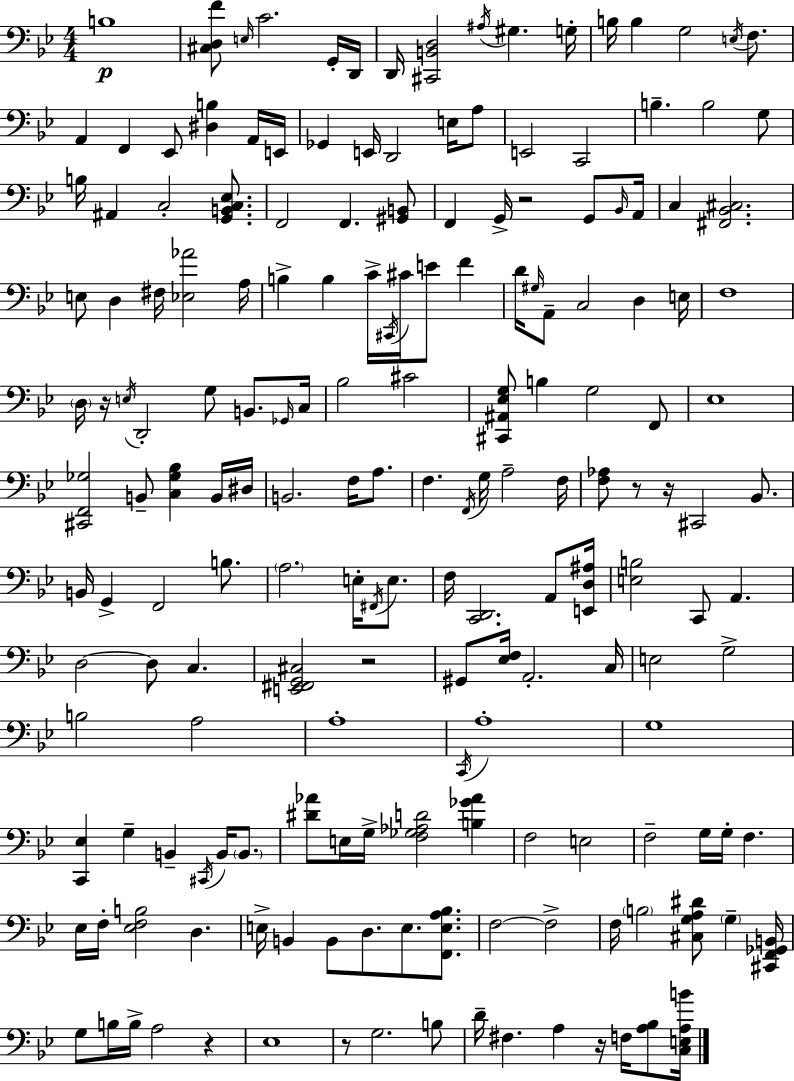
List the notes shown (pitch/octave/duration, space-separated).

B3/w [C#3,D3,F4]/e {E3/s} C4/h. G2/s D2/s D2/s [C#2,B2,D3]/h {A#3/s} G#3/q. G3/s B3/s B3/q G3/h {E3/s} F3/e. A2/q F2/q Eb2/e [D#3,B3]/q A2/s E2/s Gb2/q E2/s D2/h E3/s A3/e E2/h C2/h B3/q. B3/h G3/e B3/s A#2/q C3/h [G2,B2,C3,Eb3]/e. F2/h F2/q. [G#2,B2]/e F2/q G2/s R/h G2/e {Bb2/s} A2/s C3/q [F#2,Bb2,C#3]/h. E3/e D3/q F#3/s [Eb3,Ab4]/h A3/s B3/q B3/q C4/s {C#2/s} C#4/s E4/e F4/q D4/s {G#3/s} A2/e C3/h D3/q E3/s F3/w D3/s R/s {E3/s} D2/h G3/e B2/e. {Gb2/s} C3/s Bb3/h C#4/h [C#2,A#2,Eb3,G3]/e B3/q G3/h F2/e Eb3/w [C#2,F2,Gb3]/h B2/e [C3,Gb3,Bb3]/q B2/s D#3/s B2/h. F3/s A3/e. F3/q. {F2/s} G3/s A3/h F3/s [F3,Ab3]/e R/e R/s C#2/h Bb2/e. B2/s G2/q F2/h B3/e. A3/h. E3/s {F#2/s} E3/e. F3/s [C2,D2]/h. A2/e [E2,D3,A#3]/s [E3,B3]/h C2/e A2/q. D3/h D3/e C3/q. [E2,F#2,G2,C#3]/h R/h G#2/e [Eb3,F3]/s A2/h. C3/s E3/h G3/h B3/h A3/h A3/w {C2/s} A3/w G3/w [C2,Eb3]/q G3/q B2/q {C#2/s} B2/s B2/e. [D#4,Ab4]/e E3/s G3/s [F3,Gb3,Ab3,D4]/h [B3,Gb4,Ab4]/q F3/h E3/h F3/h G3/s G3/s F3/q. Eb3/s F3/s [Eb3,F3,B3]/h D3/q. E3/s B2/q B2/e D3/e. E3/e. [F2,E3,A3,Bb3]/e. F3/h F3/h F3/s B3/h [C#3,G3,A3,D#4]/e G3/q [C#2,F2,Gb2,B2]/s G3/e B3/s B3/s A3/h R/q Eb3/w R/e G3/h. B3/e D4/s F#3/q. A3/q R/s F3/s [A3,Bb3]/e [C3,E3,A3,B4]/s